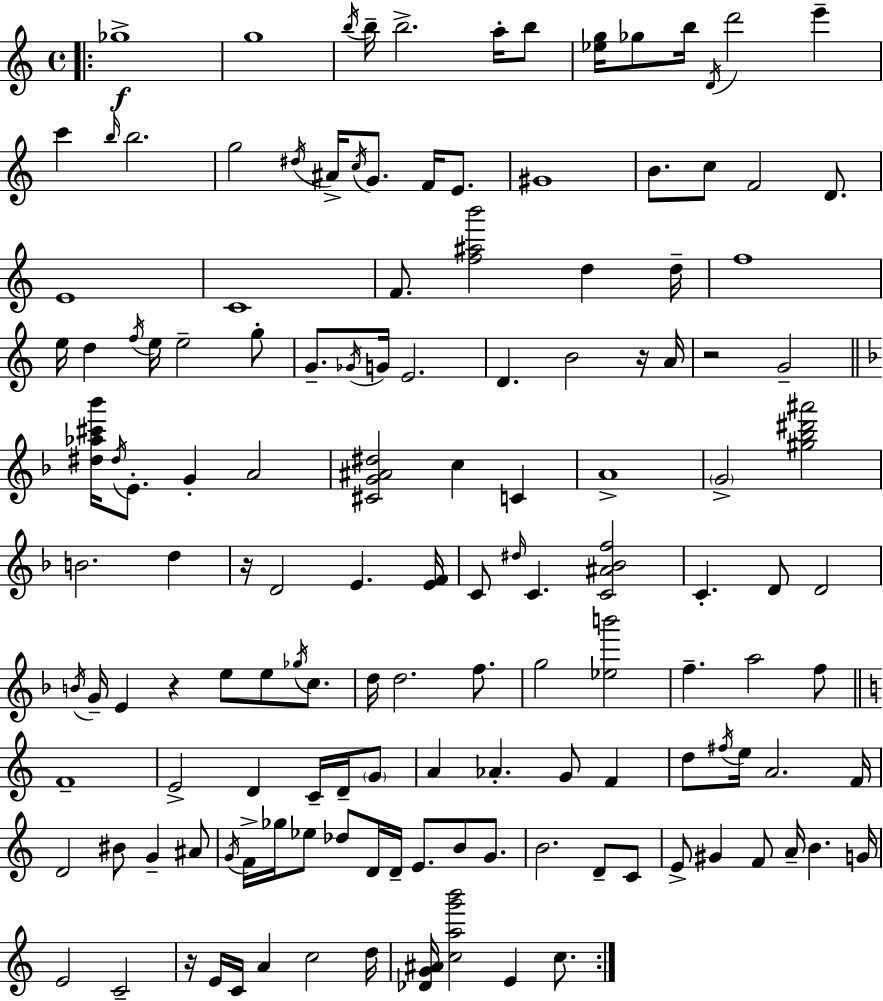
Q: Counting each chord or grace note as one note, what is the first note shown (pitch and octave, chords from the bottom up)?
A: Gb5